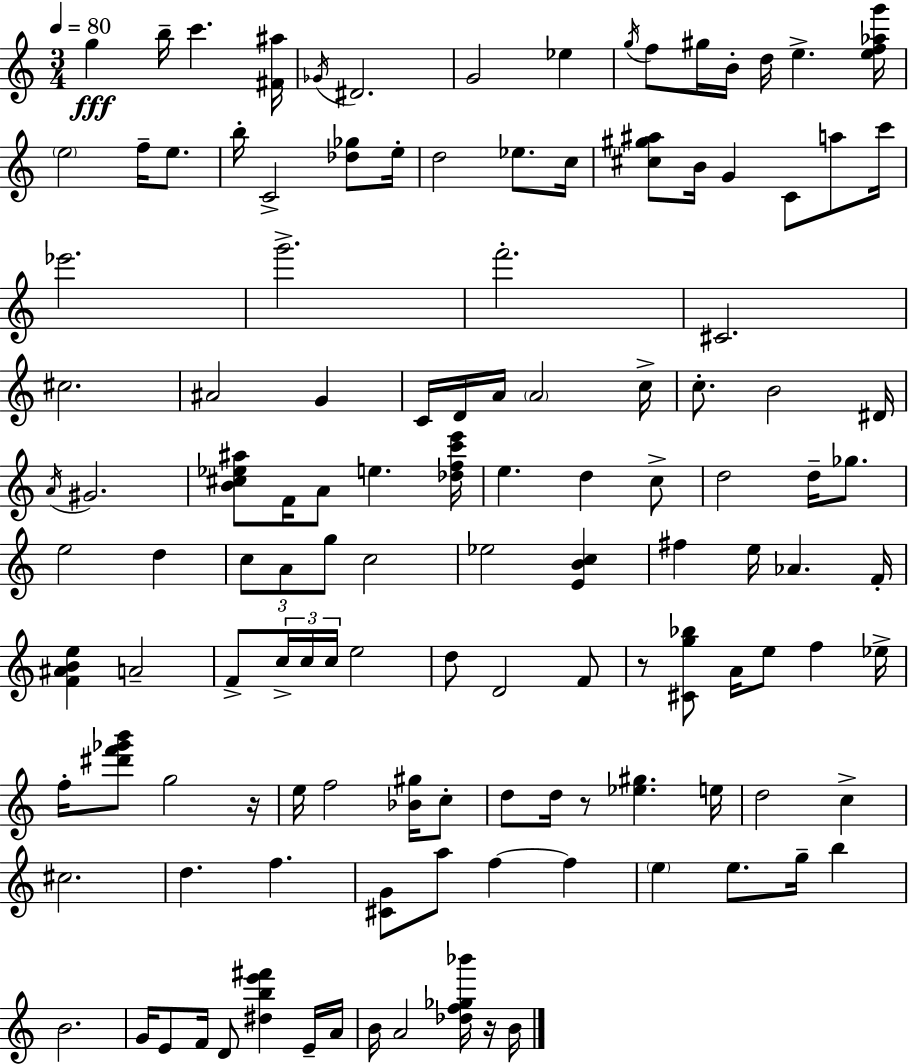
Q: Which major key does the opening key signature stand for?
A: C major